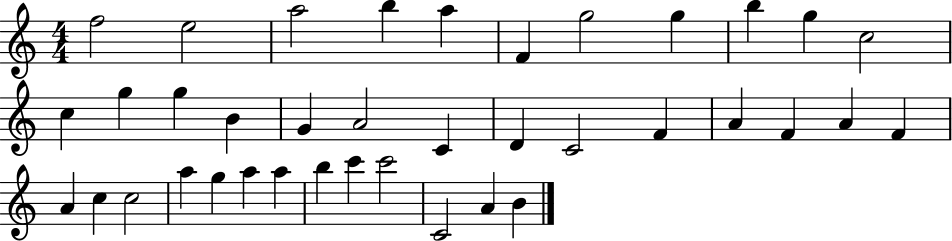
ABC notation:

X:1
T:
M:4/4
L:1/8
K:C
f4 e4 | a4 b2 a2 | F2 g4 g2 | b2 g2 c4 |
c2 g2 g2 B2 | G2 A4 C2 | D2 C4 F2 | A2 F2 A2 F2 |
A2 c2 c4 | a2 g2 a2 a2 | b2 c'2 c'4 | C4 A2 B2 |]